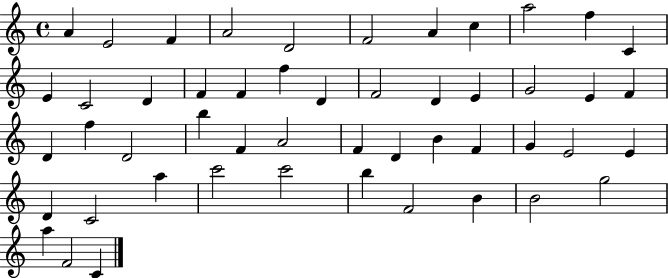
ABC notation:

X:1
T:
M:C
L:1/8
K:C
A2 E4 F2 | A4 D4 | F4 A2 c2 | a4 f2 C2 |
E2 C4 D2 | F2 F2 f2 D2 | F4 D2 E2 | G4 E2 F2 |
D2 f2 D4 | b2 F2 A4 | F2 D2 B2 F2 | G2 E4 E2 |
D2 C4 a2 | c'4 c'4 | b2 F4 B2 | B4 g4 |
a2 F4 C2 |]